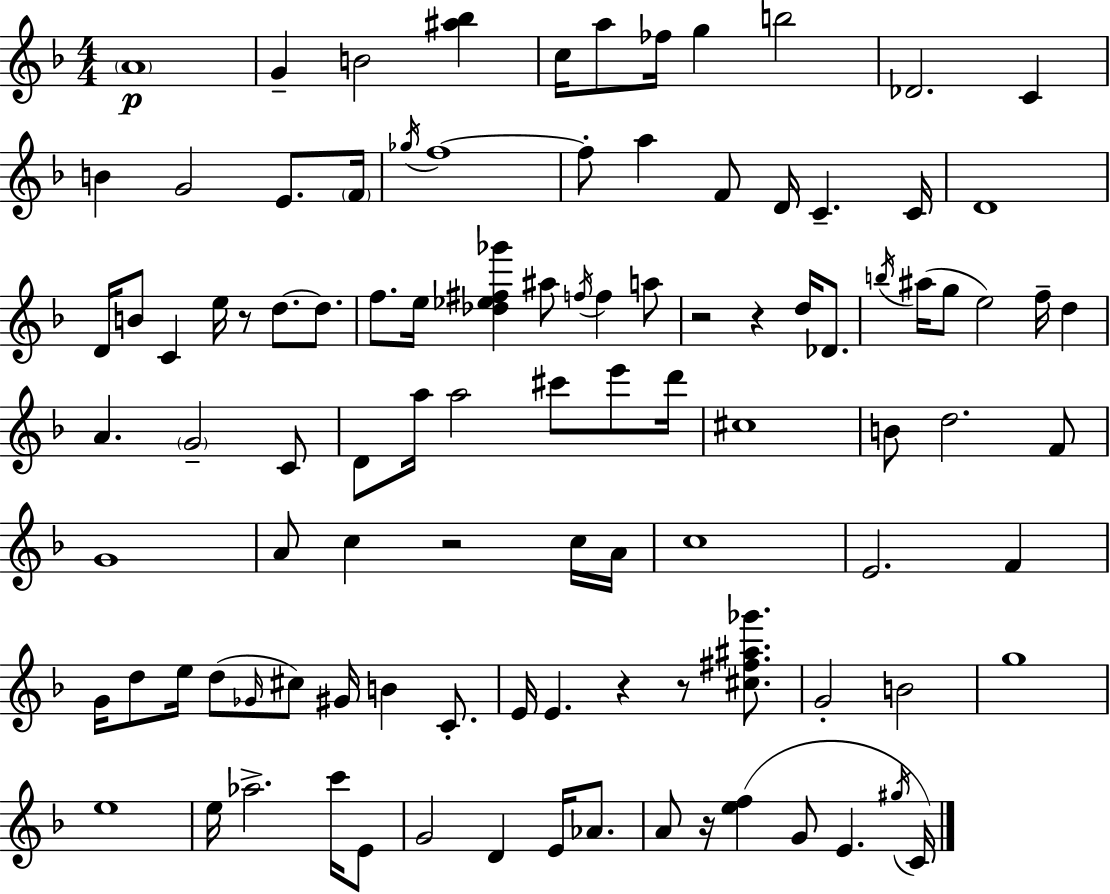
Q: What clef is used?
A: treble